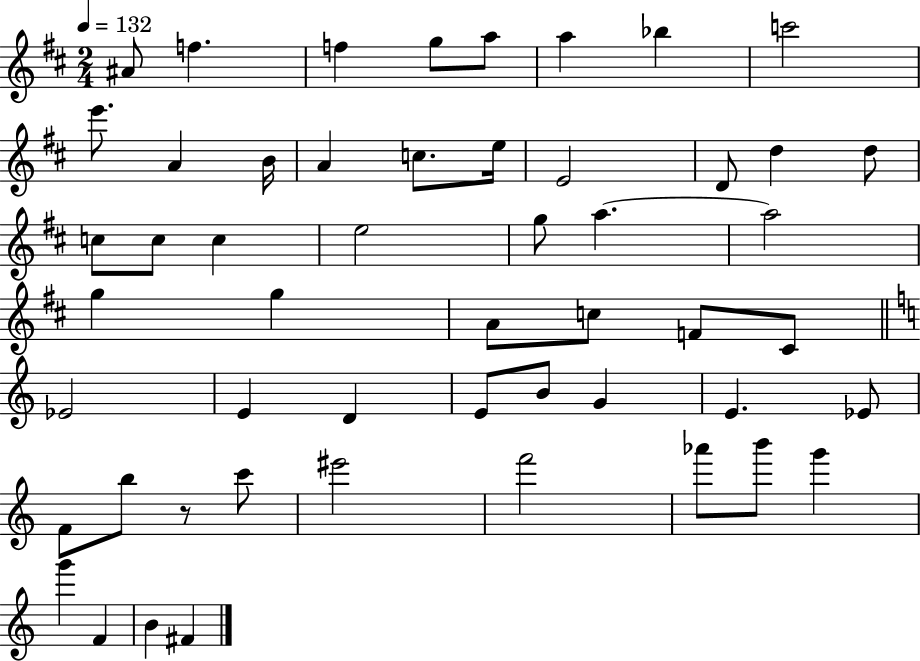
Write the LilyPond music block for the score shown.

{
  \clef treble
  \numericTimeSignature
  \time 2/4
  \key d \major
  \tempo 4 = 132
  ais'8 f''4. | f''4 g''8 a''8 | a''4 bes''4 | c'''2 | \break e'''8. a'4 b'16 | a'4 c''8. e''16 | e'2 | d'8 d''4 d''8 | \break c''8 c''8 c''4 | e''2 | g''8 a''4.~ | a''2 | \break g''4 g''4 | a'8 c''8 f'8 cis'8 | \bar "||" \break \key c \major ees'2 | e'4 d'4 | e'8 b'8 g'4 | e'4. ees'8 | \break f'8 b''8 r8 c'''8 | eis'''2 | f'''2 | aes'''8 b'''8 g'''4 | \break g'''4 f'4 | b'4 fis'4 | \bar "|."
}